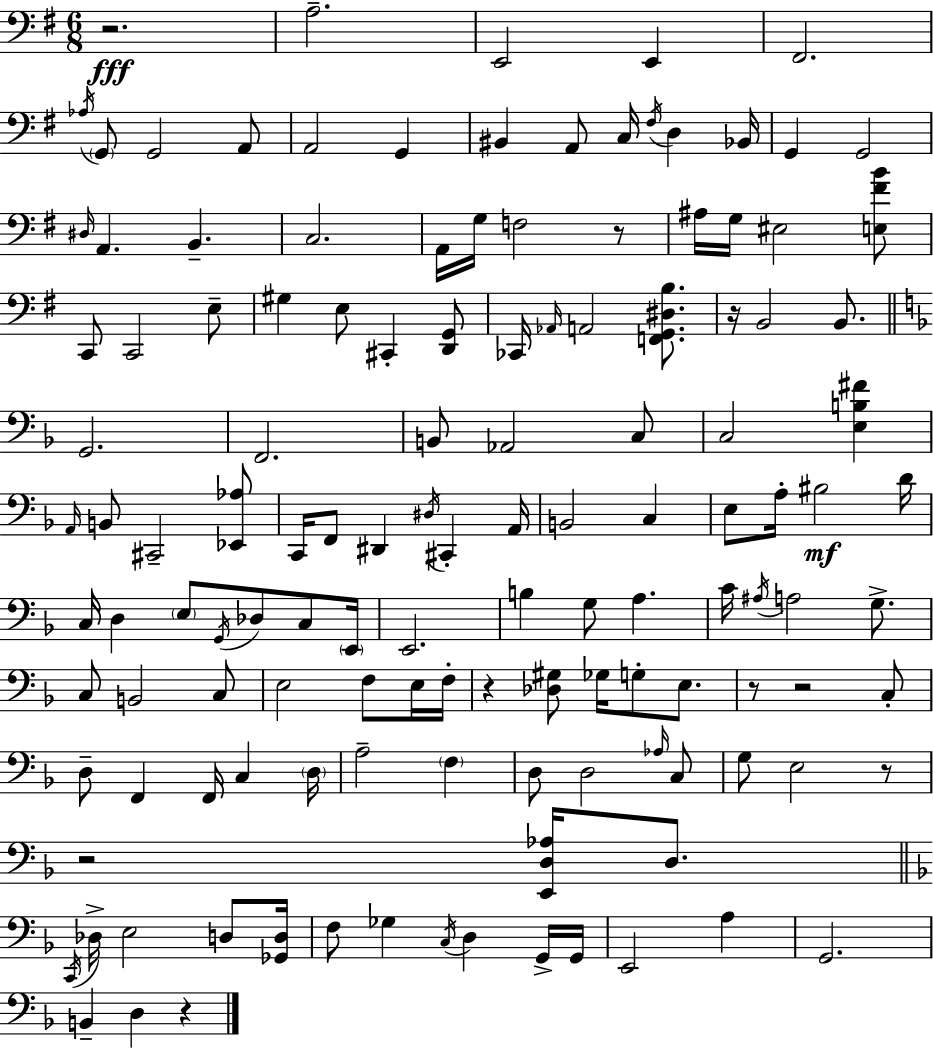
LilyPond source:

{
  \clef bass
  \numericTimeSignature
  \time 6/8
  \key g \major
  r2.\fff | a2.-- | e,2 e,4 | fis,2. | \break \acciaccatura { aes16 } \parenthesize g,8 g,2 a,8 | a,2 g,4 | bis,4 a,8 c16 \acciaccatura { fis16 } d4 bes,16 | g,4 g,2 | \break \grace { dis16 } a,4. b,4.-- | c2. | a,16 g16 f2 r8 | ais16 g16 eis2 <e fis' b'>8 | \break c,8 c,2 e8-- | gis4 e8 cis,4-. <d, g,>8 | ces,16 \grace { aes,16 } a,2 <f, g, dis b>8. | r16 b,2 b,8. | \break \bar "||" \break \key f \major g,2. | f,2. | b,8 aes,2 c8 | c2 <e b fis'>4 | \break \grace { a,16 } b,8 cis,2-- <ees, aes>8 | c,16 f,8 dis,4 \acciaccatura { dis16 } cis,4-. a,16 | b,2 c4 | e8 a16-. bis2\mf d'16 | \break c16 d4 \parenthesize e8 \acciaccatura { g,16 } des8 c8 \parenthesize e,16 | e,2. | b4 g8 a4. | c'16 \acciaccatura { ais16 } a2 g8.-> | \break c8 b,2 c8 | e2 f8 e16 f16-. | r4 <des gis>8 ges16 g8-. e8. | r8 r2 c8-. | \break d8-- f,4 f,16 c4 \parenthesize d16 | a2-- \parenthesize f4 | d8 d2 \grace { aes16 } c8 | g8 e2 r8 | \break r2 <e, d aes>16 d8. | \bar "||" \break \key f \major \acciaccatura { c,16 } des16-> e2 d8 <ges, d>16 | f8 ges4 \acciaccatura { c16 } d4 g,16-> g,16 | e,2 a4 | g,2. | \break b,4-- d4 r4 | \bar "|."
}